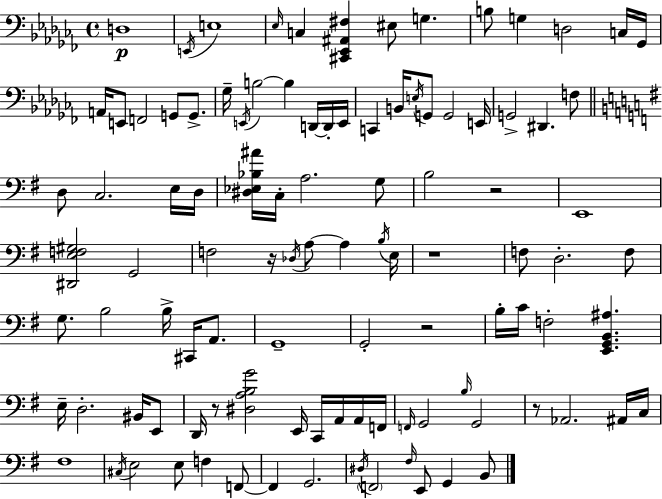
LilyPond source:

{
  \clef bass
  \time 4/4
  \defaultTimeSignature
  \key aes \minor
  d1\p | \acciaccatura { e,16 } e1 | \grace { ees16 } c4 <cis, ees, ais, fis>4 eis8 g4. | b8 g4 d2 c16 ges,16 | \break a,16 e,8 f,2 g,8 g,8.-> | ges16-- \acciaccatura { e,16 } b2~ b4 d,16~ d,16-. e,16 | c,4 b,16 \acciaccatura { e16 } g,8 g,2 e,16 | g,2-> dis,4. f8 | \break \bar "||" \break \key e \minor d8 c2. e16 d16 | <dis ees bes ais'>16 c16-. a2. g8 | b2 r2 | e,1 | \break <dis, e f gis>2 g,2 | f2 r16 \acciaccatura { des16 } a8~ a4 \acciaccatura { b16 } e16 | r1 | f8 d2.-. f8 | \break g8. b2 b16-> cis,16 a,8. | g,1-- | g,2-. r2 | b16-. c'16 f2-. <e, g, b, ais>4. | \break e16-- d2.-. bis,16 e,8 | d,16 r8 <dis a b g'>2 e,16 c,16 a,16 a,16 f,16 | \grace { f,16 } g,2 \grace { b16 } g,2 | r8 aes,2. ais,16 c16 | \break fis1 | \acciaccatura { cis16 } e2 e8 f4 f,8~ | f,4 g,2. | \acciaccatura { dis16 } \parenthesize f,2 \grace { fis16 } e,8 g,4 b,8 | \break \bar "|."
}